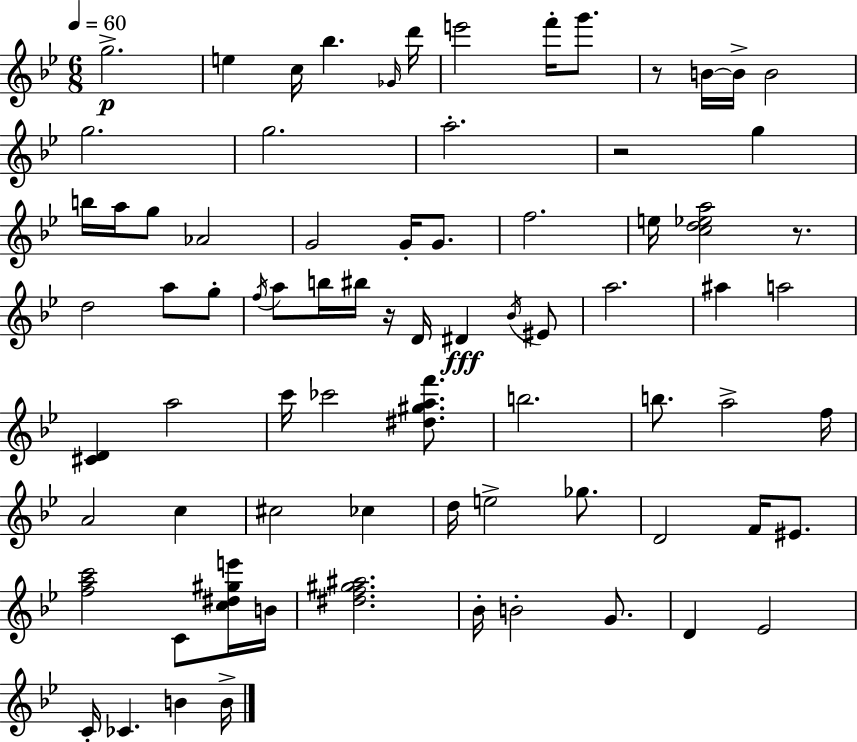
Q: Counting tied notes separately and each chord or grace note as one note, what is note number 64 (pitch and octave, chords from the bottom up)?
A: [D#5,F5,G#5,A#5]